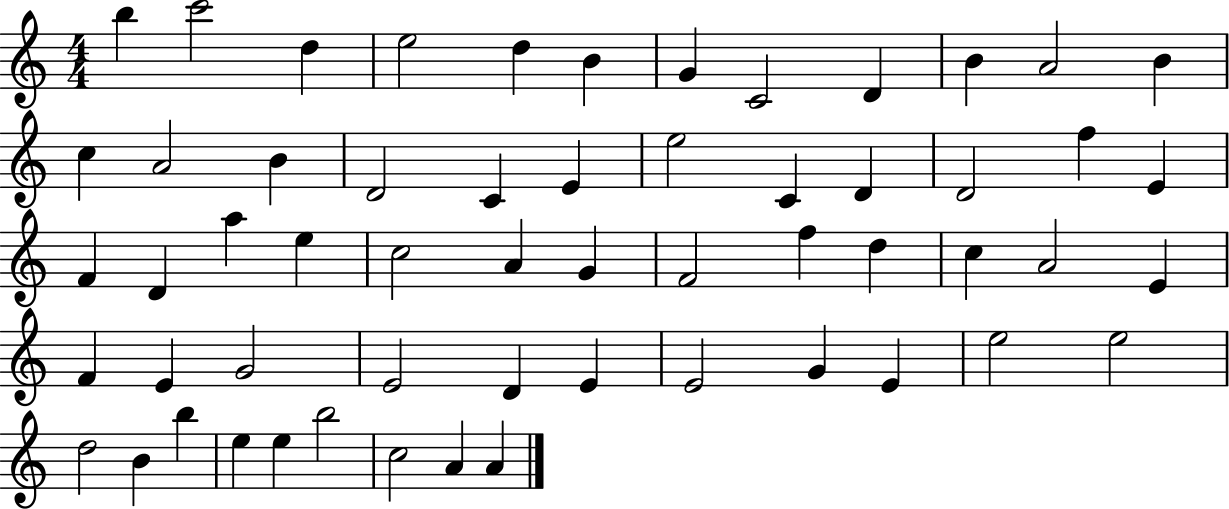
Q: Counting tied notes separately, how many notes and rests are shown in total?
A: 57